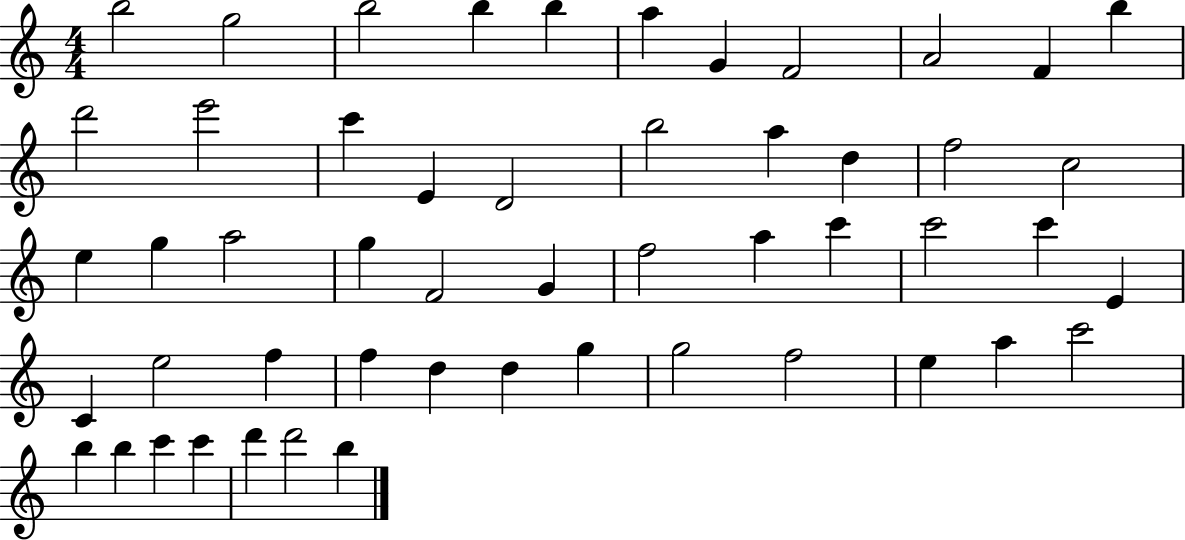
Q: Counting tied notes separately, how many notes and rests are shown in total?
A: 52